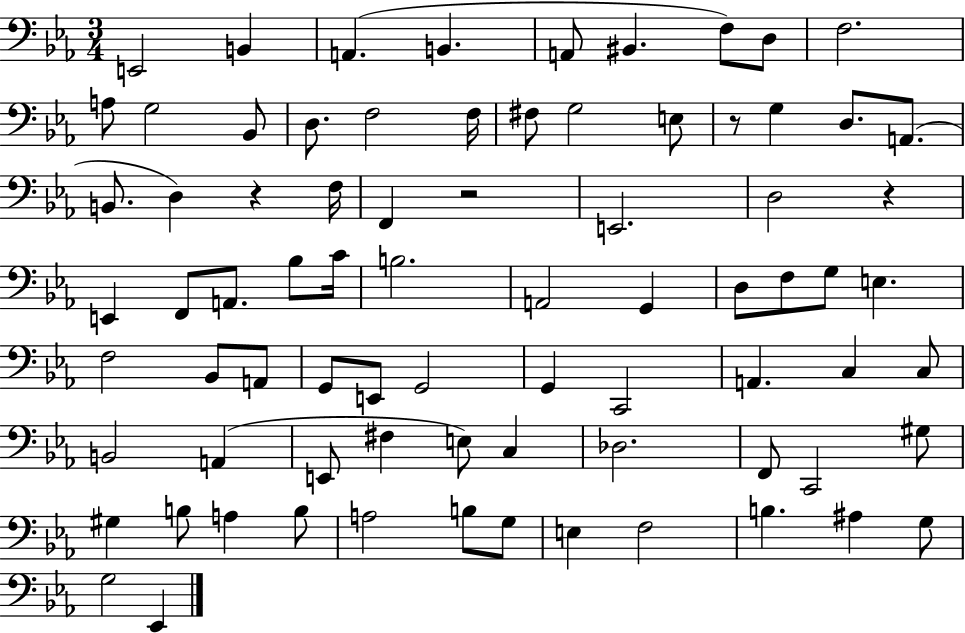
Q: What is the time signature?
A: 3/4